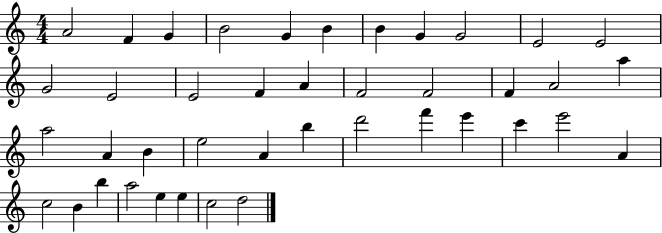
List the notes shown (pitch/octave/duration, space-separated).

A4/h F4/q G4/q B4/h G4/q B4/q B4/q G4/q G4/h E4/h E4/h G4/h E4/h E4/h F4/q A4/q F4/h F4/h F4/q A4/h A5/q A5/h A4/q B4/q E5/h A4/q B5/q D6/h F6/q E6/q C6/q E6/h A4/q C5/h B4/q B5/q A5/h E5/q E5/q C5/h D5/h